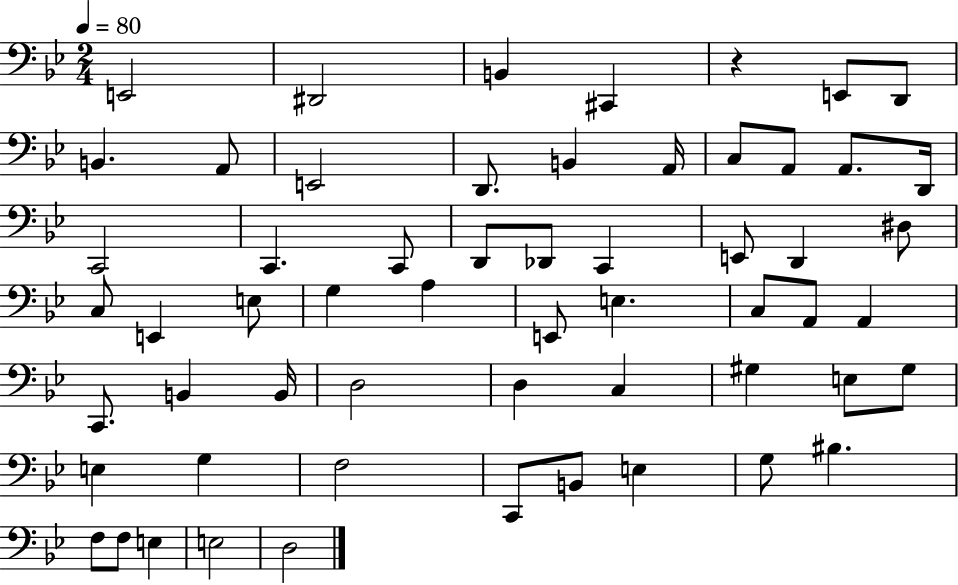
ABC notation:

X:1
T:
M:2/4
L:1/8
Q:1/4=80
K:Bb clef=bass
=E,,4 | ^D,,4 | =B,,2 ^C,,2 | z2 =E,, D,, |
=B,,3 A,, | =E,,4 | D,,3/2 =B,,2 A,,/2 | C, A,, A,,3/2 D,,/2 |
C,,4 | C,,3 C,, | D,, _D,, C,,2 | =E,, D,,2 ^D, |
C, =E,,2 =E, | G,2 A,2 | =E,, =E,3 | C, A,, A,,2 |
C,,3/2 =B,,2 =B,,/2 | D,4 | D,2 C,2 | ^G,2 =E, ^G, |
=E,2 G,2 | F,4 | C,, =B,, =E,2 | G, ^B,3 |
F, F, =E,2 | =E,4 | D,4 |]